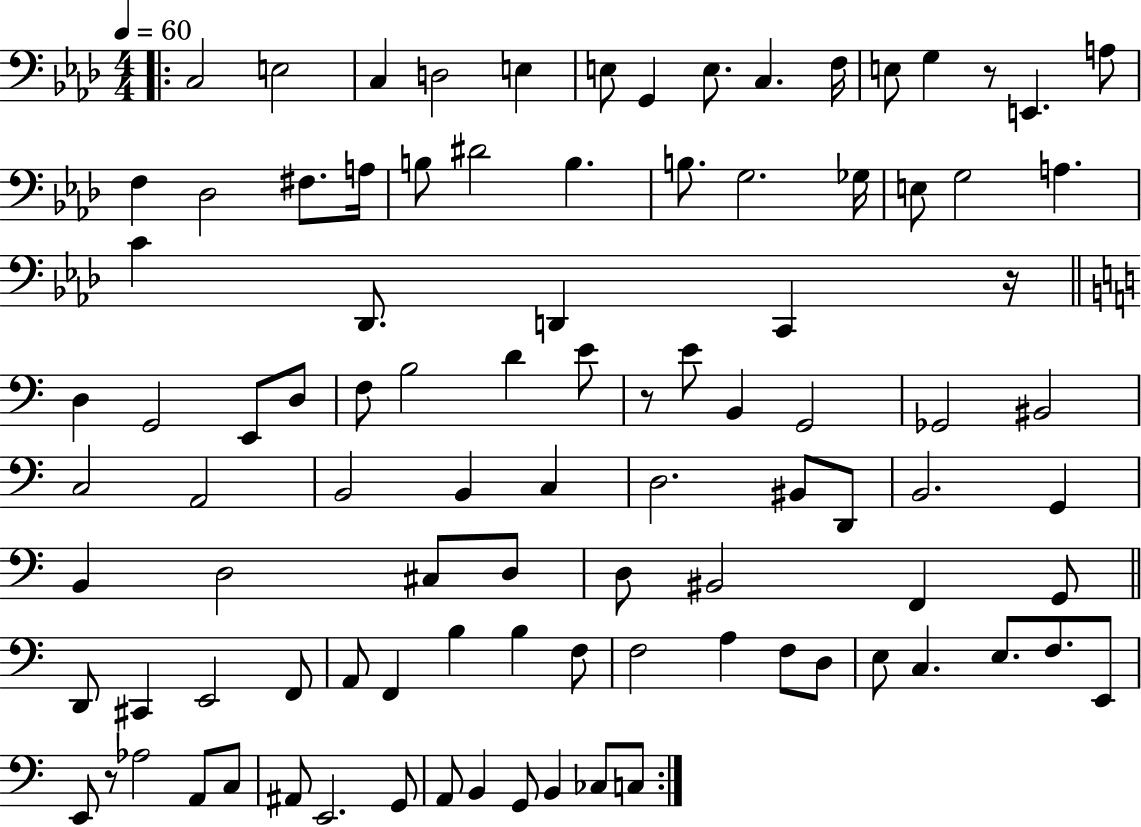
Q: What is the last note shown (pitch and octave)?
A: C3